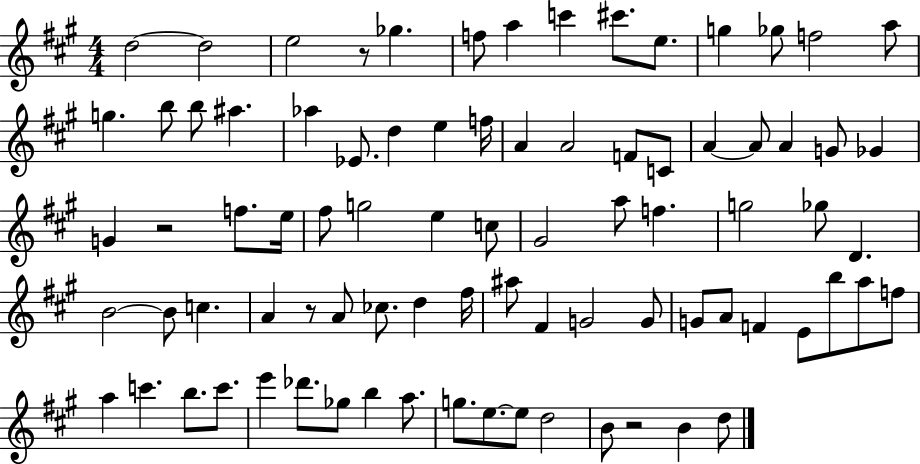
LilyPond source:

{
  \clef treble
  \numericTimeSignature
  \time 4/4
  \key a \major
  d''2~ d''2 | e''2 r8 ges''4. | f''8 a''4 c'''4 cis'''8. e''8. | g''4 ges''8 f''2 a''8 | \break g''4. b''8 b''8 ais''4. | aes''4 ees'8. d''4 e''4 f''16 | a'4 a'2 f'8 c'8 | a'4~ a'8 a'4 g'8 ges'4 | \break g'4 r2 f''8. e''16 | fis''8 g''2 e''4 c''8 | gis'2 a''8 f''4. | g''2 ges''8 d'4. | \break b'2~ b'8 c''4. | a'4 r8 a'8 ces''8. d''4 fis''16 | ais''8 fis'4 g'2 g'8 | g'8 a'8 f'4 e'8 b''8 a''8 f''8 | \break a''4 c'''4. b''8. c'''8. | e'''4 des'''8. ges''8 b''4 a''8. | g''8. e''8.~ e''8 d''2 | b'8 r2 b'4 d''8 | \break \bar "|."
}